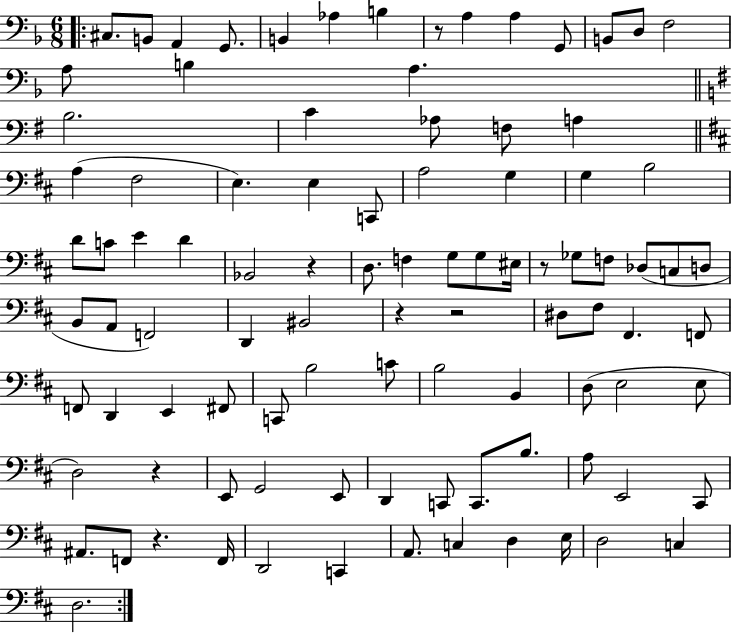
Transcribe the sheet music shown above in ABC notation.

X:1
T:
M:6/8
L:1/8
K:F clef=bass
|: ^C,3/2 =B,, A,,2 G,,3/2 | =B,,2 _A,2 =B,2 | z A,2 A,2 G,, | =B,, D, F,4 |
A, =B,2 A,3 ||
K:G clef=bass
B,6 | C2 _A, =F, =A,2 ||
K:Bm clef=bass
(A,2 F,4 | E,3) E,2 =C,, | A,4 G,2 | G,2 B,4 |
D =C E2 D2 | _B,,4 z2 | D,3/2 =F,2 G, G, ^E,/2 | z _G, =F, (_D, =C, =D, |
B,, A,, =F,,4) | D,,2 ^B,,4 | z2 z4 | ^D, F, F,,3 =F,, |
=F,, D,,2 E,,2 ^F,, | =C,, B,4 =C | B,4 B,,2 | (D, E,4 E, |
D,4) z2 | E,, G,,4 E,, | D,,2 =C,, =C,,3/2 B,3/2 | A, E,,4 C,, |
^A,,3/2 =F,, z3 =F,,/2 | D,,4 =C,,2 | A,,3/2 =C,2 D,2 E,/2 | D,4 =C,2 |
D,6 :|